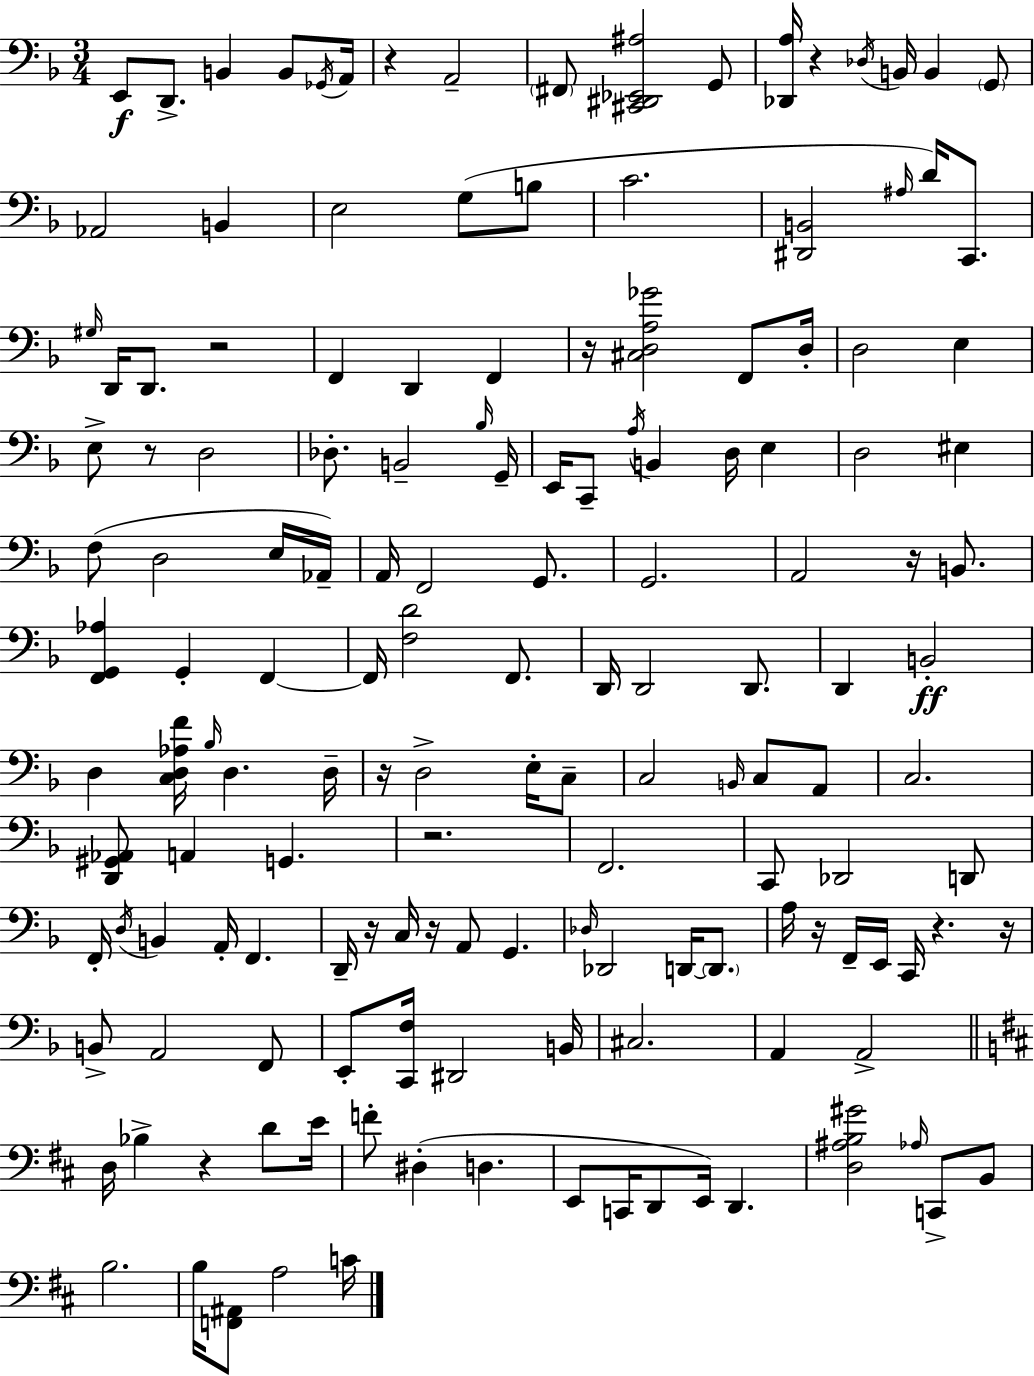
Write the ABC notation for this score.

X:1
T:
M:3/4
L:1/8
K:Dm clef=bass
!f!E,, !accent!D,,3/2 =B,,2 =B,, {/_G,,/2} A,,/2 | z2 !tenuto!A,,4 | ^F,, [^C,,^D,,_E,,^A,]4 G,, | [_D,,A,]/2 z2 {/_D,/2} =B,,/2 =B,,2 G,, |
_A,,4 =B,,2 | E,4 (G, =B, | C6 | [^D,,=B,,]4 {^A,/2} =D/2) C,,3/2 |
{^G,/2} D,,/2 D,,3/2 z4 | F,,2 D,,2 F,,2 | z/2 [^C,D,A,_G]4 F,, .D,/2 | D,4 E,2 |
!accent!E, z D,4 | ._D,3/2 !tenuto!=B,,4 {_B,/2} !tenuto!G,,/2 | E,,/2 !tenuto!C,, {/A,/2} =B,,2 D,/2 E,2 | D,4 ^E,2 |
(F, D,4 E,/2 !tenuto!_A,,/2) | A,,/2 F,,4 G,,3/2 | G,,6 | A,,4 z/2 =B,,3/2 |
[F,,G,,_A,]2 .G,,2 F,,2- | F,,/2 [F,D]4 F,,3/2 | D,,/2 D,,4 D,,3/2 | D,,2 !ff!.=B,,4 |
D,2 [C,D,_A,F]/2 {B,/2} D,3 !tenuto!D,/2 | z/2 !accent!D,4 .E,/2 !tenuto!C, | C,4 {=B,,/2} C, A,, | C,6 |
[D,,^G,,_A,,] =A,,2 =G,,3 | z6 | F,,6 | C,, _D,,4 =D,, |
.F,,/2 {/D,/2} =B,,2 .A,,/2 F,,3 | !tenuto!D,,/2 z/2 C,/2 z/2 A,, G,,3 | {_D,/2} _D,,4 =D,,/2- =D,,3/2 | A,/2 z/2 !tenuto!F,,/2 E,,/2 C,,/2 z3 z/2 |
!accent!=B,, A,,4 F,, | .E,, [C,,F,]/2 ^D,,4 =B,,/2 | ^C,6 | A,,2 !accent!A,,4 ||
K:Bm clef=bass
D,/2 !accent!_B,2 z2 D E/2 | .=F (.^D,2 =D,3 | E,, =C,,/2 D,, E,,/2) D,,3 | [D,^A,B,^G]4 {_A,/2} !accent!=C,, B,, |
B,6 | B,/2 [=F,,^A,,] =A,4 =C/2 |]